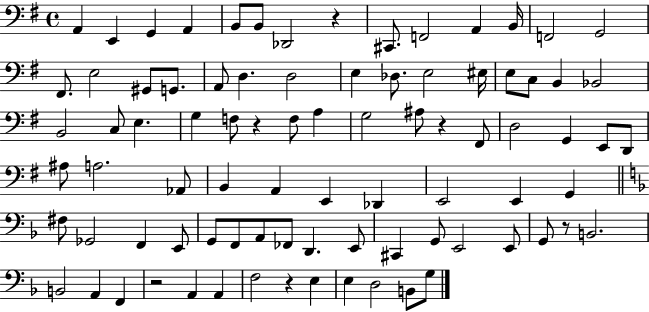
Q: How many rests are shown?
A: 6